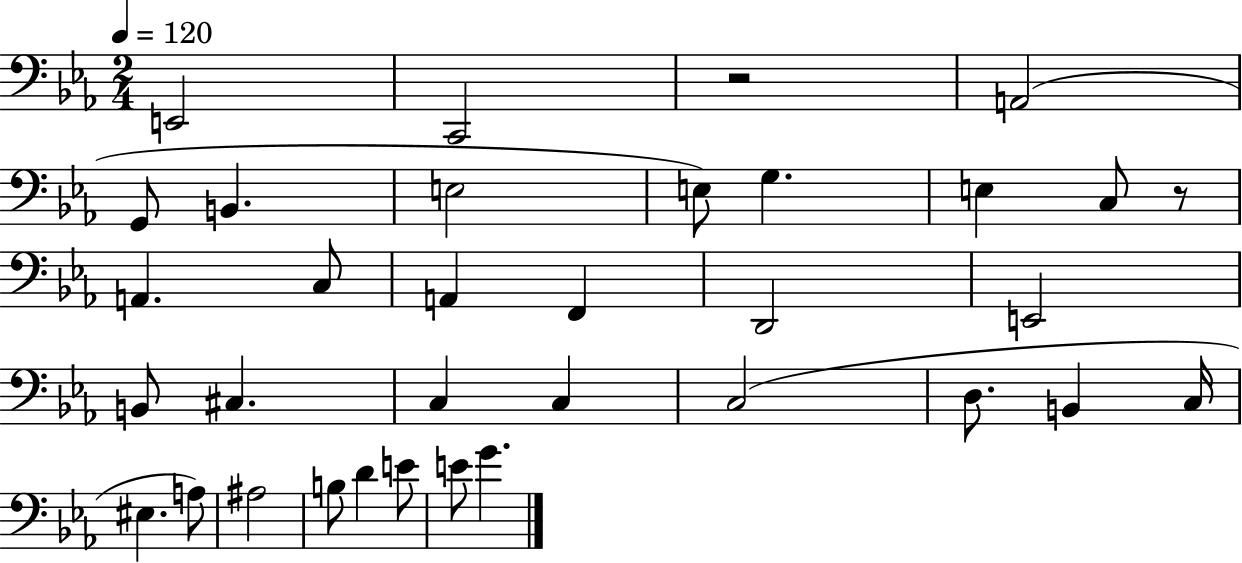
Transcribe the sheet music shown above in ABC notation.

X:1
T:
M:2/4
L:1/8
Q:1/4=120
K:Eb clef=bass
=E,,4 | C,,4 | z4 | (=A,,4 |
G,, =B,,3 | =E,4 | =E,) G,3 | =E,2 C, z |
=A,,3 C, | =A,,2 F,,2 | D,,4 | =E,,4 |
=B,, ^C,3 | C,2 C,2 | (C,4 | D,3/2 =B,,2 C,/2 |
^E,3 =A,) | ^A,4 | =B, D2 =E | =E G3 |]